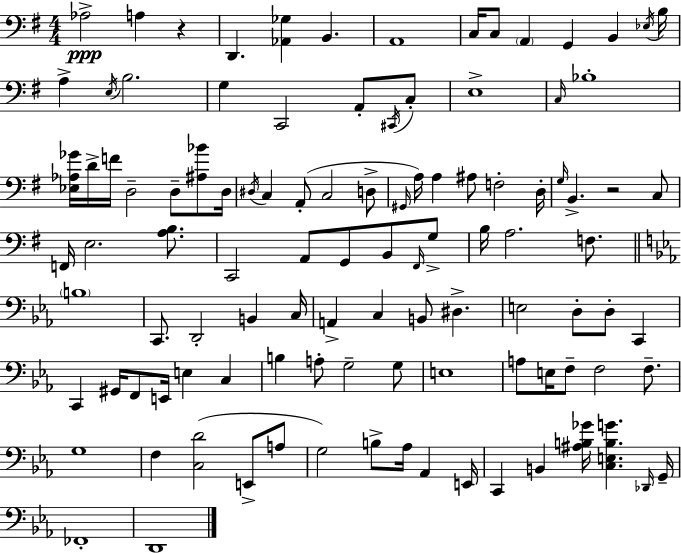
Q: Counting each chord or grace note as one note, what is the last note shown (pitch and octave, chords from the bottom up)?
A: D2